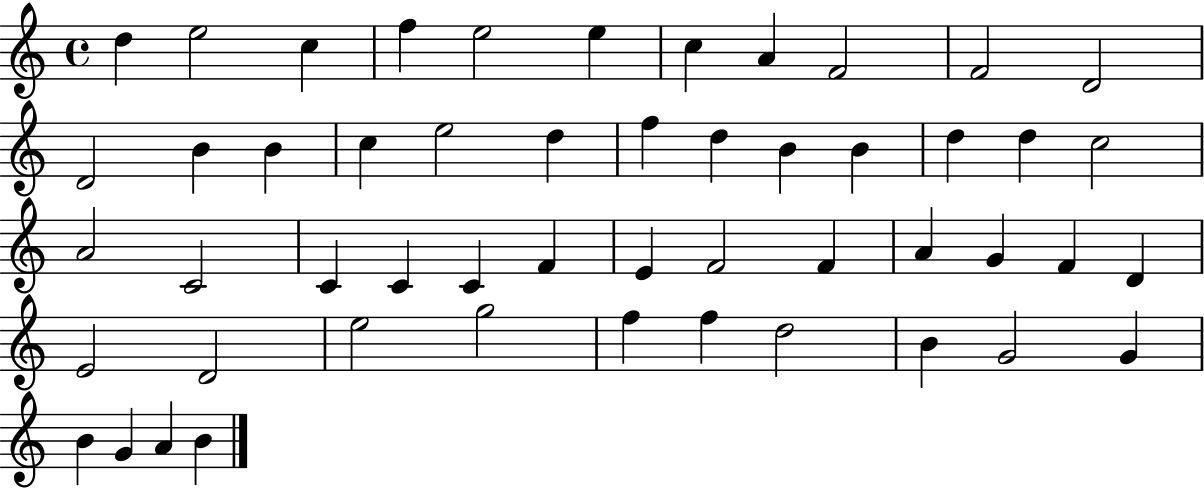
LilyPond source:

{
  \clef treble
  \time 4/4
  \defaultTimeSignature
  \key c \major
  d''4 e''2 c''4 | f''4 e''2 e''4 | c''4 a'4 f'2 | f'2 d'2 | \break d'2 b'4 b'4 | c''4 e''2 d''4 | f''4 d''4 b'4 b'4 | d''4 d''4 c''2 | \break a'2 c'2 | c'4 c'4 c'4 f'4 | e'4 f'2 f'4 | a'4 g'4 f'4 d'4 | \break e'2 d'2 | e''2 g''2 | f''4 f''4 d''2 | b'4 g'2 g'4 | \break b'4 g'4 a'4 b'4 | \bar "|."
}